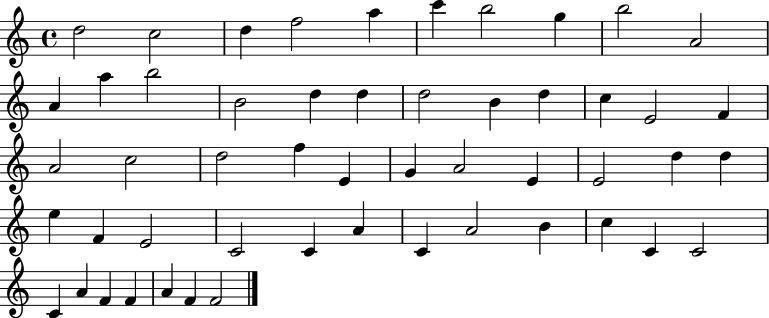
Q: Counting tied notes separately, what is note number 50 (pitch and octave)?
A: A4